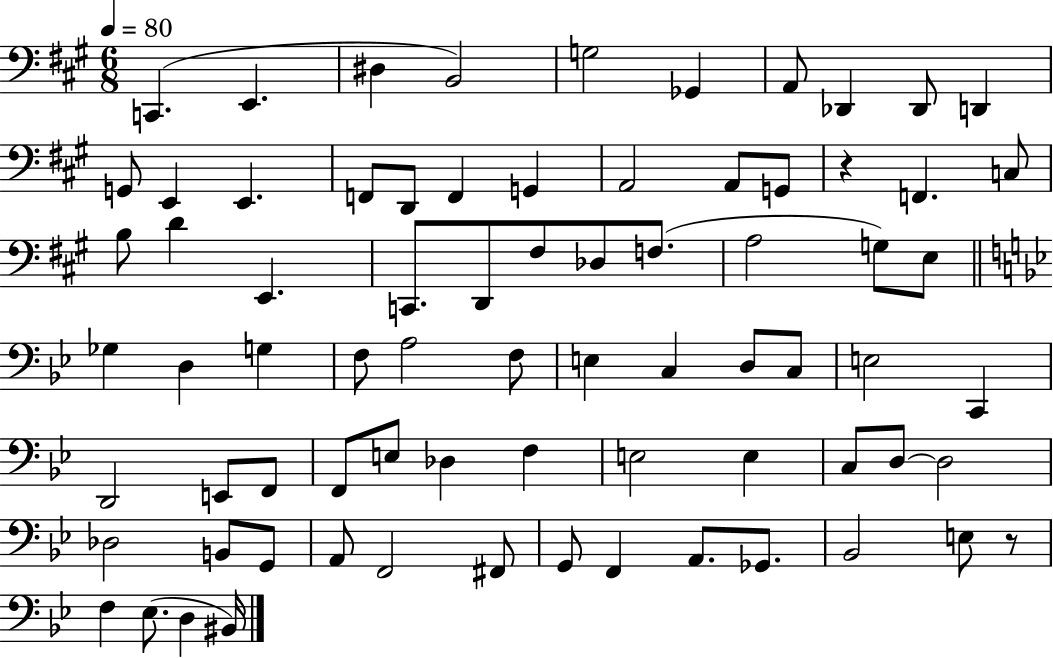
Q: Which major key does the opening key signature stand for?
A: A major